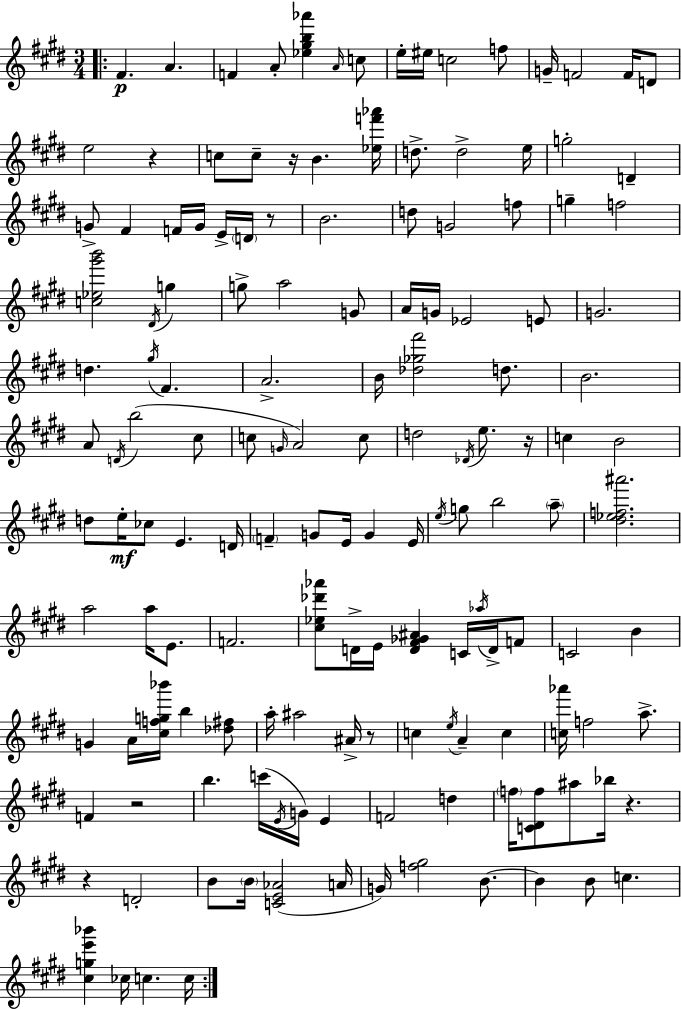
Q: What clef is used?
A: treble